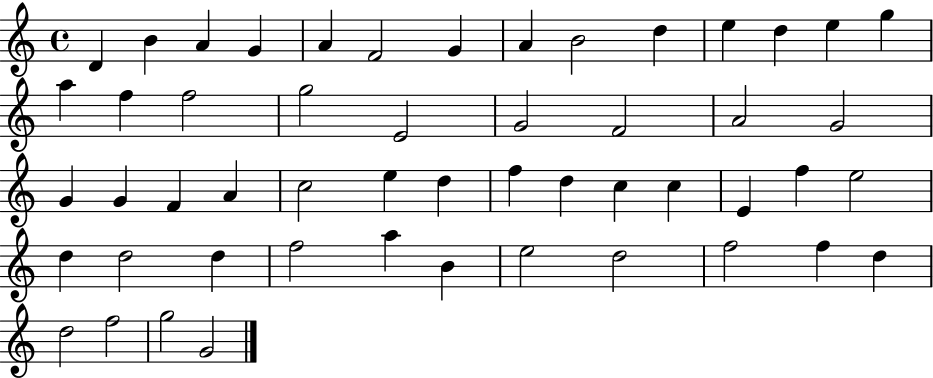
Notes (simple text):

D4/q B4/q A4/q G4/q A4/q F4/h G4/q A4/q B4/h D5/q E5/q D5/q E5/q G5/q A5/q F5/q F5/h G5/h E4/h G4/h F4/h A4/h G4/h G4/q G4/q F4/q A4/q C5/h E5/q D5/q F5/q D5/q C5/q C5/q E4/q F5/q E5/h D5/q D5/h D5/q F5/h A5/q B4/q E5/h D5/h F5/h F5/q D5/q D5/h F5/h G5/h G4/h